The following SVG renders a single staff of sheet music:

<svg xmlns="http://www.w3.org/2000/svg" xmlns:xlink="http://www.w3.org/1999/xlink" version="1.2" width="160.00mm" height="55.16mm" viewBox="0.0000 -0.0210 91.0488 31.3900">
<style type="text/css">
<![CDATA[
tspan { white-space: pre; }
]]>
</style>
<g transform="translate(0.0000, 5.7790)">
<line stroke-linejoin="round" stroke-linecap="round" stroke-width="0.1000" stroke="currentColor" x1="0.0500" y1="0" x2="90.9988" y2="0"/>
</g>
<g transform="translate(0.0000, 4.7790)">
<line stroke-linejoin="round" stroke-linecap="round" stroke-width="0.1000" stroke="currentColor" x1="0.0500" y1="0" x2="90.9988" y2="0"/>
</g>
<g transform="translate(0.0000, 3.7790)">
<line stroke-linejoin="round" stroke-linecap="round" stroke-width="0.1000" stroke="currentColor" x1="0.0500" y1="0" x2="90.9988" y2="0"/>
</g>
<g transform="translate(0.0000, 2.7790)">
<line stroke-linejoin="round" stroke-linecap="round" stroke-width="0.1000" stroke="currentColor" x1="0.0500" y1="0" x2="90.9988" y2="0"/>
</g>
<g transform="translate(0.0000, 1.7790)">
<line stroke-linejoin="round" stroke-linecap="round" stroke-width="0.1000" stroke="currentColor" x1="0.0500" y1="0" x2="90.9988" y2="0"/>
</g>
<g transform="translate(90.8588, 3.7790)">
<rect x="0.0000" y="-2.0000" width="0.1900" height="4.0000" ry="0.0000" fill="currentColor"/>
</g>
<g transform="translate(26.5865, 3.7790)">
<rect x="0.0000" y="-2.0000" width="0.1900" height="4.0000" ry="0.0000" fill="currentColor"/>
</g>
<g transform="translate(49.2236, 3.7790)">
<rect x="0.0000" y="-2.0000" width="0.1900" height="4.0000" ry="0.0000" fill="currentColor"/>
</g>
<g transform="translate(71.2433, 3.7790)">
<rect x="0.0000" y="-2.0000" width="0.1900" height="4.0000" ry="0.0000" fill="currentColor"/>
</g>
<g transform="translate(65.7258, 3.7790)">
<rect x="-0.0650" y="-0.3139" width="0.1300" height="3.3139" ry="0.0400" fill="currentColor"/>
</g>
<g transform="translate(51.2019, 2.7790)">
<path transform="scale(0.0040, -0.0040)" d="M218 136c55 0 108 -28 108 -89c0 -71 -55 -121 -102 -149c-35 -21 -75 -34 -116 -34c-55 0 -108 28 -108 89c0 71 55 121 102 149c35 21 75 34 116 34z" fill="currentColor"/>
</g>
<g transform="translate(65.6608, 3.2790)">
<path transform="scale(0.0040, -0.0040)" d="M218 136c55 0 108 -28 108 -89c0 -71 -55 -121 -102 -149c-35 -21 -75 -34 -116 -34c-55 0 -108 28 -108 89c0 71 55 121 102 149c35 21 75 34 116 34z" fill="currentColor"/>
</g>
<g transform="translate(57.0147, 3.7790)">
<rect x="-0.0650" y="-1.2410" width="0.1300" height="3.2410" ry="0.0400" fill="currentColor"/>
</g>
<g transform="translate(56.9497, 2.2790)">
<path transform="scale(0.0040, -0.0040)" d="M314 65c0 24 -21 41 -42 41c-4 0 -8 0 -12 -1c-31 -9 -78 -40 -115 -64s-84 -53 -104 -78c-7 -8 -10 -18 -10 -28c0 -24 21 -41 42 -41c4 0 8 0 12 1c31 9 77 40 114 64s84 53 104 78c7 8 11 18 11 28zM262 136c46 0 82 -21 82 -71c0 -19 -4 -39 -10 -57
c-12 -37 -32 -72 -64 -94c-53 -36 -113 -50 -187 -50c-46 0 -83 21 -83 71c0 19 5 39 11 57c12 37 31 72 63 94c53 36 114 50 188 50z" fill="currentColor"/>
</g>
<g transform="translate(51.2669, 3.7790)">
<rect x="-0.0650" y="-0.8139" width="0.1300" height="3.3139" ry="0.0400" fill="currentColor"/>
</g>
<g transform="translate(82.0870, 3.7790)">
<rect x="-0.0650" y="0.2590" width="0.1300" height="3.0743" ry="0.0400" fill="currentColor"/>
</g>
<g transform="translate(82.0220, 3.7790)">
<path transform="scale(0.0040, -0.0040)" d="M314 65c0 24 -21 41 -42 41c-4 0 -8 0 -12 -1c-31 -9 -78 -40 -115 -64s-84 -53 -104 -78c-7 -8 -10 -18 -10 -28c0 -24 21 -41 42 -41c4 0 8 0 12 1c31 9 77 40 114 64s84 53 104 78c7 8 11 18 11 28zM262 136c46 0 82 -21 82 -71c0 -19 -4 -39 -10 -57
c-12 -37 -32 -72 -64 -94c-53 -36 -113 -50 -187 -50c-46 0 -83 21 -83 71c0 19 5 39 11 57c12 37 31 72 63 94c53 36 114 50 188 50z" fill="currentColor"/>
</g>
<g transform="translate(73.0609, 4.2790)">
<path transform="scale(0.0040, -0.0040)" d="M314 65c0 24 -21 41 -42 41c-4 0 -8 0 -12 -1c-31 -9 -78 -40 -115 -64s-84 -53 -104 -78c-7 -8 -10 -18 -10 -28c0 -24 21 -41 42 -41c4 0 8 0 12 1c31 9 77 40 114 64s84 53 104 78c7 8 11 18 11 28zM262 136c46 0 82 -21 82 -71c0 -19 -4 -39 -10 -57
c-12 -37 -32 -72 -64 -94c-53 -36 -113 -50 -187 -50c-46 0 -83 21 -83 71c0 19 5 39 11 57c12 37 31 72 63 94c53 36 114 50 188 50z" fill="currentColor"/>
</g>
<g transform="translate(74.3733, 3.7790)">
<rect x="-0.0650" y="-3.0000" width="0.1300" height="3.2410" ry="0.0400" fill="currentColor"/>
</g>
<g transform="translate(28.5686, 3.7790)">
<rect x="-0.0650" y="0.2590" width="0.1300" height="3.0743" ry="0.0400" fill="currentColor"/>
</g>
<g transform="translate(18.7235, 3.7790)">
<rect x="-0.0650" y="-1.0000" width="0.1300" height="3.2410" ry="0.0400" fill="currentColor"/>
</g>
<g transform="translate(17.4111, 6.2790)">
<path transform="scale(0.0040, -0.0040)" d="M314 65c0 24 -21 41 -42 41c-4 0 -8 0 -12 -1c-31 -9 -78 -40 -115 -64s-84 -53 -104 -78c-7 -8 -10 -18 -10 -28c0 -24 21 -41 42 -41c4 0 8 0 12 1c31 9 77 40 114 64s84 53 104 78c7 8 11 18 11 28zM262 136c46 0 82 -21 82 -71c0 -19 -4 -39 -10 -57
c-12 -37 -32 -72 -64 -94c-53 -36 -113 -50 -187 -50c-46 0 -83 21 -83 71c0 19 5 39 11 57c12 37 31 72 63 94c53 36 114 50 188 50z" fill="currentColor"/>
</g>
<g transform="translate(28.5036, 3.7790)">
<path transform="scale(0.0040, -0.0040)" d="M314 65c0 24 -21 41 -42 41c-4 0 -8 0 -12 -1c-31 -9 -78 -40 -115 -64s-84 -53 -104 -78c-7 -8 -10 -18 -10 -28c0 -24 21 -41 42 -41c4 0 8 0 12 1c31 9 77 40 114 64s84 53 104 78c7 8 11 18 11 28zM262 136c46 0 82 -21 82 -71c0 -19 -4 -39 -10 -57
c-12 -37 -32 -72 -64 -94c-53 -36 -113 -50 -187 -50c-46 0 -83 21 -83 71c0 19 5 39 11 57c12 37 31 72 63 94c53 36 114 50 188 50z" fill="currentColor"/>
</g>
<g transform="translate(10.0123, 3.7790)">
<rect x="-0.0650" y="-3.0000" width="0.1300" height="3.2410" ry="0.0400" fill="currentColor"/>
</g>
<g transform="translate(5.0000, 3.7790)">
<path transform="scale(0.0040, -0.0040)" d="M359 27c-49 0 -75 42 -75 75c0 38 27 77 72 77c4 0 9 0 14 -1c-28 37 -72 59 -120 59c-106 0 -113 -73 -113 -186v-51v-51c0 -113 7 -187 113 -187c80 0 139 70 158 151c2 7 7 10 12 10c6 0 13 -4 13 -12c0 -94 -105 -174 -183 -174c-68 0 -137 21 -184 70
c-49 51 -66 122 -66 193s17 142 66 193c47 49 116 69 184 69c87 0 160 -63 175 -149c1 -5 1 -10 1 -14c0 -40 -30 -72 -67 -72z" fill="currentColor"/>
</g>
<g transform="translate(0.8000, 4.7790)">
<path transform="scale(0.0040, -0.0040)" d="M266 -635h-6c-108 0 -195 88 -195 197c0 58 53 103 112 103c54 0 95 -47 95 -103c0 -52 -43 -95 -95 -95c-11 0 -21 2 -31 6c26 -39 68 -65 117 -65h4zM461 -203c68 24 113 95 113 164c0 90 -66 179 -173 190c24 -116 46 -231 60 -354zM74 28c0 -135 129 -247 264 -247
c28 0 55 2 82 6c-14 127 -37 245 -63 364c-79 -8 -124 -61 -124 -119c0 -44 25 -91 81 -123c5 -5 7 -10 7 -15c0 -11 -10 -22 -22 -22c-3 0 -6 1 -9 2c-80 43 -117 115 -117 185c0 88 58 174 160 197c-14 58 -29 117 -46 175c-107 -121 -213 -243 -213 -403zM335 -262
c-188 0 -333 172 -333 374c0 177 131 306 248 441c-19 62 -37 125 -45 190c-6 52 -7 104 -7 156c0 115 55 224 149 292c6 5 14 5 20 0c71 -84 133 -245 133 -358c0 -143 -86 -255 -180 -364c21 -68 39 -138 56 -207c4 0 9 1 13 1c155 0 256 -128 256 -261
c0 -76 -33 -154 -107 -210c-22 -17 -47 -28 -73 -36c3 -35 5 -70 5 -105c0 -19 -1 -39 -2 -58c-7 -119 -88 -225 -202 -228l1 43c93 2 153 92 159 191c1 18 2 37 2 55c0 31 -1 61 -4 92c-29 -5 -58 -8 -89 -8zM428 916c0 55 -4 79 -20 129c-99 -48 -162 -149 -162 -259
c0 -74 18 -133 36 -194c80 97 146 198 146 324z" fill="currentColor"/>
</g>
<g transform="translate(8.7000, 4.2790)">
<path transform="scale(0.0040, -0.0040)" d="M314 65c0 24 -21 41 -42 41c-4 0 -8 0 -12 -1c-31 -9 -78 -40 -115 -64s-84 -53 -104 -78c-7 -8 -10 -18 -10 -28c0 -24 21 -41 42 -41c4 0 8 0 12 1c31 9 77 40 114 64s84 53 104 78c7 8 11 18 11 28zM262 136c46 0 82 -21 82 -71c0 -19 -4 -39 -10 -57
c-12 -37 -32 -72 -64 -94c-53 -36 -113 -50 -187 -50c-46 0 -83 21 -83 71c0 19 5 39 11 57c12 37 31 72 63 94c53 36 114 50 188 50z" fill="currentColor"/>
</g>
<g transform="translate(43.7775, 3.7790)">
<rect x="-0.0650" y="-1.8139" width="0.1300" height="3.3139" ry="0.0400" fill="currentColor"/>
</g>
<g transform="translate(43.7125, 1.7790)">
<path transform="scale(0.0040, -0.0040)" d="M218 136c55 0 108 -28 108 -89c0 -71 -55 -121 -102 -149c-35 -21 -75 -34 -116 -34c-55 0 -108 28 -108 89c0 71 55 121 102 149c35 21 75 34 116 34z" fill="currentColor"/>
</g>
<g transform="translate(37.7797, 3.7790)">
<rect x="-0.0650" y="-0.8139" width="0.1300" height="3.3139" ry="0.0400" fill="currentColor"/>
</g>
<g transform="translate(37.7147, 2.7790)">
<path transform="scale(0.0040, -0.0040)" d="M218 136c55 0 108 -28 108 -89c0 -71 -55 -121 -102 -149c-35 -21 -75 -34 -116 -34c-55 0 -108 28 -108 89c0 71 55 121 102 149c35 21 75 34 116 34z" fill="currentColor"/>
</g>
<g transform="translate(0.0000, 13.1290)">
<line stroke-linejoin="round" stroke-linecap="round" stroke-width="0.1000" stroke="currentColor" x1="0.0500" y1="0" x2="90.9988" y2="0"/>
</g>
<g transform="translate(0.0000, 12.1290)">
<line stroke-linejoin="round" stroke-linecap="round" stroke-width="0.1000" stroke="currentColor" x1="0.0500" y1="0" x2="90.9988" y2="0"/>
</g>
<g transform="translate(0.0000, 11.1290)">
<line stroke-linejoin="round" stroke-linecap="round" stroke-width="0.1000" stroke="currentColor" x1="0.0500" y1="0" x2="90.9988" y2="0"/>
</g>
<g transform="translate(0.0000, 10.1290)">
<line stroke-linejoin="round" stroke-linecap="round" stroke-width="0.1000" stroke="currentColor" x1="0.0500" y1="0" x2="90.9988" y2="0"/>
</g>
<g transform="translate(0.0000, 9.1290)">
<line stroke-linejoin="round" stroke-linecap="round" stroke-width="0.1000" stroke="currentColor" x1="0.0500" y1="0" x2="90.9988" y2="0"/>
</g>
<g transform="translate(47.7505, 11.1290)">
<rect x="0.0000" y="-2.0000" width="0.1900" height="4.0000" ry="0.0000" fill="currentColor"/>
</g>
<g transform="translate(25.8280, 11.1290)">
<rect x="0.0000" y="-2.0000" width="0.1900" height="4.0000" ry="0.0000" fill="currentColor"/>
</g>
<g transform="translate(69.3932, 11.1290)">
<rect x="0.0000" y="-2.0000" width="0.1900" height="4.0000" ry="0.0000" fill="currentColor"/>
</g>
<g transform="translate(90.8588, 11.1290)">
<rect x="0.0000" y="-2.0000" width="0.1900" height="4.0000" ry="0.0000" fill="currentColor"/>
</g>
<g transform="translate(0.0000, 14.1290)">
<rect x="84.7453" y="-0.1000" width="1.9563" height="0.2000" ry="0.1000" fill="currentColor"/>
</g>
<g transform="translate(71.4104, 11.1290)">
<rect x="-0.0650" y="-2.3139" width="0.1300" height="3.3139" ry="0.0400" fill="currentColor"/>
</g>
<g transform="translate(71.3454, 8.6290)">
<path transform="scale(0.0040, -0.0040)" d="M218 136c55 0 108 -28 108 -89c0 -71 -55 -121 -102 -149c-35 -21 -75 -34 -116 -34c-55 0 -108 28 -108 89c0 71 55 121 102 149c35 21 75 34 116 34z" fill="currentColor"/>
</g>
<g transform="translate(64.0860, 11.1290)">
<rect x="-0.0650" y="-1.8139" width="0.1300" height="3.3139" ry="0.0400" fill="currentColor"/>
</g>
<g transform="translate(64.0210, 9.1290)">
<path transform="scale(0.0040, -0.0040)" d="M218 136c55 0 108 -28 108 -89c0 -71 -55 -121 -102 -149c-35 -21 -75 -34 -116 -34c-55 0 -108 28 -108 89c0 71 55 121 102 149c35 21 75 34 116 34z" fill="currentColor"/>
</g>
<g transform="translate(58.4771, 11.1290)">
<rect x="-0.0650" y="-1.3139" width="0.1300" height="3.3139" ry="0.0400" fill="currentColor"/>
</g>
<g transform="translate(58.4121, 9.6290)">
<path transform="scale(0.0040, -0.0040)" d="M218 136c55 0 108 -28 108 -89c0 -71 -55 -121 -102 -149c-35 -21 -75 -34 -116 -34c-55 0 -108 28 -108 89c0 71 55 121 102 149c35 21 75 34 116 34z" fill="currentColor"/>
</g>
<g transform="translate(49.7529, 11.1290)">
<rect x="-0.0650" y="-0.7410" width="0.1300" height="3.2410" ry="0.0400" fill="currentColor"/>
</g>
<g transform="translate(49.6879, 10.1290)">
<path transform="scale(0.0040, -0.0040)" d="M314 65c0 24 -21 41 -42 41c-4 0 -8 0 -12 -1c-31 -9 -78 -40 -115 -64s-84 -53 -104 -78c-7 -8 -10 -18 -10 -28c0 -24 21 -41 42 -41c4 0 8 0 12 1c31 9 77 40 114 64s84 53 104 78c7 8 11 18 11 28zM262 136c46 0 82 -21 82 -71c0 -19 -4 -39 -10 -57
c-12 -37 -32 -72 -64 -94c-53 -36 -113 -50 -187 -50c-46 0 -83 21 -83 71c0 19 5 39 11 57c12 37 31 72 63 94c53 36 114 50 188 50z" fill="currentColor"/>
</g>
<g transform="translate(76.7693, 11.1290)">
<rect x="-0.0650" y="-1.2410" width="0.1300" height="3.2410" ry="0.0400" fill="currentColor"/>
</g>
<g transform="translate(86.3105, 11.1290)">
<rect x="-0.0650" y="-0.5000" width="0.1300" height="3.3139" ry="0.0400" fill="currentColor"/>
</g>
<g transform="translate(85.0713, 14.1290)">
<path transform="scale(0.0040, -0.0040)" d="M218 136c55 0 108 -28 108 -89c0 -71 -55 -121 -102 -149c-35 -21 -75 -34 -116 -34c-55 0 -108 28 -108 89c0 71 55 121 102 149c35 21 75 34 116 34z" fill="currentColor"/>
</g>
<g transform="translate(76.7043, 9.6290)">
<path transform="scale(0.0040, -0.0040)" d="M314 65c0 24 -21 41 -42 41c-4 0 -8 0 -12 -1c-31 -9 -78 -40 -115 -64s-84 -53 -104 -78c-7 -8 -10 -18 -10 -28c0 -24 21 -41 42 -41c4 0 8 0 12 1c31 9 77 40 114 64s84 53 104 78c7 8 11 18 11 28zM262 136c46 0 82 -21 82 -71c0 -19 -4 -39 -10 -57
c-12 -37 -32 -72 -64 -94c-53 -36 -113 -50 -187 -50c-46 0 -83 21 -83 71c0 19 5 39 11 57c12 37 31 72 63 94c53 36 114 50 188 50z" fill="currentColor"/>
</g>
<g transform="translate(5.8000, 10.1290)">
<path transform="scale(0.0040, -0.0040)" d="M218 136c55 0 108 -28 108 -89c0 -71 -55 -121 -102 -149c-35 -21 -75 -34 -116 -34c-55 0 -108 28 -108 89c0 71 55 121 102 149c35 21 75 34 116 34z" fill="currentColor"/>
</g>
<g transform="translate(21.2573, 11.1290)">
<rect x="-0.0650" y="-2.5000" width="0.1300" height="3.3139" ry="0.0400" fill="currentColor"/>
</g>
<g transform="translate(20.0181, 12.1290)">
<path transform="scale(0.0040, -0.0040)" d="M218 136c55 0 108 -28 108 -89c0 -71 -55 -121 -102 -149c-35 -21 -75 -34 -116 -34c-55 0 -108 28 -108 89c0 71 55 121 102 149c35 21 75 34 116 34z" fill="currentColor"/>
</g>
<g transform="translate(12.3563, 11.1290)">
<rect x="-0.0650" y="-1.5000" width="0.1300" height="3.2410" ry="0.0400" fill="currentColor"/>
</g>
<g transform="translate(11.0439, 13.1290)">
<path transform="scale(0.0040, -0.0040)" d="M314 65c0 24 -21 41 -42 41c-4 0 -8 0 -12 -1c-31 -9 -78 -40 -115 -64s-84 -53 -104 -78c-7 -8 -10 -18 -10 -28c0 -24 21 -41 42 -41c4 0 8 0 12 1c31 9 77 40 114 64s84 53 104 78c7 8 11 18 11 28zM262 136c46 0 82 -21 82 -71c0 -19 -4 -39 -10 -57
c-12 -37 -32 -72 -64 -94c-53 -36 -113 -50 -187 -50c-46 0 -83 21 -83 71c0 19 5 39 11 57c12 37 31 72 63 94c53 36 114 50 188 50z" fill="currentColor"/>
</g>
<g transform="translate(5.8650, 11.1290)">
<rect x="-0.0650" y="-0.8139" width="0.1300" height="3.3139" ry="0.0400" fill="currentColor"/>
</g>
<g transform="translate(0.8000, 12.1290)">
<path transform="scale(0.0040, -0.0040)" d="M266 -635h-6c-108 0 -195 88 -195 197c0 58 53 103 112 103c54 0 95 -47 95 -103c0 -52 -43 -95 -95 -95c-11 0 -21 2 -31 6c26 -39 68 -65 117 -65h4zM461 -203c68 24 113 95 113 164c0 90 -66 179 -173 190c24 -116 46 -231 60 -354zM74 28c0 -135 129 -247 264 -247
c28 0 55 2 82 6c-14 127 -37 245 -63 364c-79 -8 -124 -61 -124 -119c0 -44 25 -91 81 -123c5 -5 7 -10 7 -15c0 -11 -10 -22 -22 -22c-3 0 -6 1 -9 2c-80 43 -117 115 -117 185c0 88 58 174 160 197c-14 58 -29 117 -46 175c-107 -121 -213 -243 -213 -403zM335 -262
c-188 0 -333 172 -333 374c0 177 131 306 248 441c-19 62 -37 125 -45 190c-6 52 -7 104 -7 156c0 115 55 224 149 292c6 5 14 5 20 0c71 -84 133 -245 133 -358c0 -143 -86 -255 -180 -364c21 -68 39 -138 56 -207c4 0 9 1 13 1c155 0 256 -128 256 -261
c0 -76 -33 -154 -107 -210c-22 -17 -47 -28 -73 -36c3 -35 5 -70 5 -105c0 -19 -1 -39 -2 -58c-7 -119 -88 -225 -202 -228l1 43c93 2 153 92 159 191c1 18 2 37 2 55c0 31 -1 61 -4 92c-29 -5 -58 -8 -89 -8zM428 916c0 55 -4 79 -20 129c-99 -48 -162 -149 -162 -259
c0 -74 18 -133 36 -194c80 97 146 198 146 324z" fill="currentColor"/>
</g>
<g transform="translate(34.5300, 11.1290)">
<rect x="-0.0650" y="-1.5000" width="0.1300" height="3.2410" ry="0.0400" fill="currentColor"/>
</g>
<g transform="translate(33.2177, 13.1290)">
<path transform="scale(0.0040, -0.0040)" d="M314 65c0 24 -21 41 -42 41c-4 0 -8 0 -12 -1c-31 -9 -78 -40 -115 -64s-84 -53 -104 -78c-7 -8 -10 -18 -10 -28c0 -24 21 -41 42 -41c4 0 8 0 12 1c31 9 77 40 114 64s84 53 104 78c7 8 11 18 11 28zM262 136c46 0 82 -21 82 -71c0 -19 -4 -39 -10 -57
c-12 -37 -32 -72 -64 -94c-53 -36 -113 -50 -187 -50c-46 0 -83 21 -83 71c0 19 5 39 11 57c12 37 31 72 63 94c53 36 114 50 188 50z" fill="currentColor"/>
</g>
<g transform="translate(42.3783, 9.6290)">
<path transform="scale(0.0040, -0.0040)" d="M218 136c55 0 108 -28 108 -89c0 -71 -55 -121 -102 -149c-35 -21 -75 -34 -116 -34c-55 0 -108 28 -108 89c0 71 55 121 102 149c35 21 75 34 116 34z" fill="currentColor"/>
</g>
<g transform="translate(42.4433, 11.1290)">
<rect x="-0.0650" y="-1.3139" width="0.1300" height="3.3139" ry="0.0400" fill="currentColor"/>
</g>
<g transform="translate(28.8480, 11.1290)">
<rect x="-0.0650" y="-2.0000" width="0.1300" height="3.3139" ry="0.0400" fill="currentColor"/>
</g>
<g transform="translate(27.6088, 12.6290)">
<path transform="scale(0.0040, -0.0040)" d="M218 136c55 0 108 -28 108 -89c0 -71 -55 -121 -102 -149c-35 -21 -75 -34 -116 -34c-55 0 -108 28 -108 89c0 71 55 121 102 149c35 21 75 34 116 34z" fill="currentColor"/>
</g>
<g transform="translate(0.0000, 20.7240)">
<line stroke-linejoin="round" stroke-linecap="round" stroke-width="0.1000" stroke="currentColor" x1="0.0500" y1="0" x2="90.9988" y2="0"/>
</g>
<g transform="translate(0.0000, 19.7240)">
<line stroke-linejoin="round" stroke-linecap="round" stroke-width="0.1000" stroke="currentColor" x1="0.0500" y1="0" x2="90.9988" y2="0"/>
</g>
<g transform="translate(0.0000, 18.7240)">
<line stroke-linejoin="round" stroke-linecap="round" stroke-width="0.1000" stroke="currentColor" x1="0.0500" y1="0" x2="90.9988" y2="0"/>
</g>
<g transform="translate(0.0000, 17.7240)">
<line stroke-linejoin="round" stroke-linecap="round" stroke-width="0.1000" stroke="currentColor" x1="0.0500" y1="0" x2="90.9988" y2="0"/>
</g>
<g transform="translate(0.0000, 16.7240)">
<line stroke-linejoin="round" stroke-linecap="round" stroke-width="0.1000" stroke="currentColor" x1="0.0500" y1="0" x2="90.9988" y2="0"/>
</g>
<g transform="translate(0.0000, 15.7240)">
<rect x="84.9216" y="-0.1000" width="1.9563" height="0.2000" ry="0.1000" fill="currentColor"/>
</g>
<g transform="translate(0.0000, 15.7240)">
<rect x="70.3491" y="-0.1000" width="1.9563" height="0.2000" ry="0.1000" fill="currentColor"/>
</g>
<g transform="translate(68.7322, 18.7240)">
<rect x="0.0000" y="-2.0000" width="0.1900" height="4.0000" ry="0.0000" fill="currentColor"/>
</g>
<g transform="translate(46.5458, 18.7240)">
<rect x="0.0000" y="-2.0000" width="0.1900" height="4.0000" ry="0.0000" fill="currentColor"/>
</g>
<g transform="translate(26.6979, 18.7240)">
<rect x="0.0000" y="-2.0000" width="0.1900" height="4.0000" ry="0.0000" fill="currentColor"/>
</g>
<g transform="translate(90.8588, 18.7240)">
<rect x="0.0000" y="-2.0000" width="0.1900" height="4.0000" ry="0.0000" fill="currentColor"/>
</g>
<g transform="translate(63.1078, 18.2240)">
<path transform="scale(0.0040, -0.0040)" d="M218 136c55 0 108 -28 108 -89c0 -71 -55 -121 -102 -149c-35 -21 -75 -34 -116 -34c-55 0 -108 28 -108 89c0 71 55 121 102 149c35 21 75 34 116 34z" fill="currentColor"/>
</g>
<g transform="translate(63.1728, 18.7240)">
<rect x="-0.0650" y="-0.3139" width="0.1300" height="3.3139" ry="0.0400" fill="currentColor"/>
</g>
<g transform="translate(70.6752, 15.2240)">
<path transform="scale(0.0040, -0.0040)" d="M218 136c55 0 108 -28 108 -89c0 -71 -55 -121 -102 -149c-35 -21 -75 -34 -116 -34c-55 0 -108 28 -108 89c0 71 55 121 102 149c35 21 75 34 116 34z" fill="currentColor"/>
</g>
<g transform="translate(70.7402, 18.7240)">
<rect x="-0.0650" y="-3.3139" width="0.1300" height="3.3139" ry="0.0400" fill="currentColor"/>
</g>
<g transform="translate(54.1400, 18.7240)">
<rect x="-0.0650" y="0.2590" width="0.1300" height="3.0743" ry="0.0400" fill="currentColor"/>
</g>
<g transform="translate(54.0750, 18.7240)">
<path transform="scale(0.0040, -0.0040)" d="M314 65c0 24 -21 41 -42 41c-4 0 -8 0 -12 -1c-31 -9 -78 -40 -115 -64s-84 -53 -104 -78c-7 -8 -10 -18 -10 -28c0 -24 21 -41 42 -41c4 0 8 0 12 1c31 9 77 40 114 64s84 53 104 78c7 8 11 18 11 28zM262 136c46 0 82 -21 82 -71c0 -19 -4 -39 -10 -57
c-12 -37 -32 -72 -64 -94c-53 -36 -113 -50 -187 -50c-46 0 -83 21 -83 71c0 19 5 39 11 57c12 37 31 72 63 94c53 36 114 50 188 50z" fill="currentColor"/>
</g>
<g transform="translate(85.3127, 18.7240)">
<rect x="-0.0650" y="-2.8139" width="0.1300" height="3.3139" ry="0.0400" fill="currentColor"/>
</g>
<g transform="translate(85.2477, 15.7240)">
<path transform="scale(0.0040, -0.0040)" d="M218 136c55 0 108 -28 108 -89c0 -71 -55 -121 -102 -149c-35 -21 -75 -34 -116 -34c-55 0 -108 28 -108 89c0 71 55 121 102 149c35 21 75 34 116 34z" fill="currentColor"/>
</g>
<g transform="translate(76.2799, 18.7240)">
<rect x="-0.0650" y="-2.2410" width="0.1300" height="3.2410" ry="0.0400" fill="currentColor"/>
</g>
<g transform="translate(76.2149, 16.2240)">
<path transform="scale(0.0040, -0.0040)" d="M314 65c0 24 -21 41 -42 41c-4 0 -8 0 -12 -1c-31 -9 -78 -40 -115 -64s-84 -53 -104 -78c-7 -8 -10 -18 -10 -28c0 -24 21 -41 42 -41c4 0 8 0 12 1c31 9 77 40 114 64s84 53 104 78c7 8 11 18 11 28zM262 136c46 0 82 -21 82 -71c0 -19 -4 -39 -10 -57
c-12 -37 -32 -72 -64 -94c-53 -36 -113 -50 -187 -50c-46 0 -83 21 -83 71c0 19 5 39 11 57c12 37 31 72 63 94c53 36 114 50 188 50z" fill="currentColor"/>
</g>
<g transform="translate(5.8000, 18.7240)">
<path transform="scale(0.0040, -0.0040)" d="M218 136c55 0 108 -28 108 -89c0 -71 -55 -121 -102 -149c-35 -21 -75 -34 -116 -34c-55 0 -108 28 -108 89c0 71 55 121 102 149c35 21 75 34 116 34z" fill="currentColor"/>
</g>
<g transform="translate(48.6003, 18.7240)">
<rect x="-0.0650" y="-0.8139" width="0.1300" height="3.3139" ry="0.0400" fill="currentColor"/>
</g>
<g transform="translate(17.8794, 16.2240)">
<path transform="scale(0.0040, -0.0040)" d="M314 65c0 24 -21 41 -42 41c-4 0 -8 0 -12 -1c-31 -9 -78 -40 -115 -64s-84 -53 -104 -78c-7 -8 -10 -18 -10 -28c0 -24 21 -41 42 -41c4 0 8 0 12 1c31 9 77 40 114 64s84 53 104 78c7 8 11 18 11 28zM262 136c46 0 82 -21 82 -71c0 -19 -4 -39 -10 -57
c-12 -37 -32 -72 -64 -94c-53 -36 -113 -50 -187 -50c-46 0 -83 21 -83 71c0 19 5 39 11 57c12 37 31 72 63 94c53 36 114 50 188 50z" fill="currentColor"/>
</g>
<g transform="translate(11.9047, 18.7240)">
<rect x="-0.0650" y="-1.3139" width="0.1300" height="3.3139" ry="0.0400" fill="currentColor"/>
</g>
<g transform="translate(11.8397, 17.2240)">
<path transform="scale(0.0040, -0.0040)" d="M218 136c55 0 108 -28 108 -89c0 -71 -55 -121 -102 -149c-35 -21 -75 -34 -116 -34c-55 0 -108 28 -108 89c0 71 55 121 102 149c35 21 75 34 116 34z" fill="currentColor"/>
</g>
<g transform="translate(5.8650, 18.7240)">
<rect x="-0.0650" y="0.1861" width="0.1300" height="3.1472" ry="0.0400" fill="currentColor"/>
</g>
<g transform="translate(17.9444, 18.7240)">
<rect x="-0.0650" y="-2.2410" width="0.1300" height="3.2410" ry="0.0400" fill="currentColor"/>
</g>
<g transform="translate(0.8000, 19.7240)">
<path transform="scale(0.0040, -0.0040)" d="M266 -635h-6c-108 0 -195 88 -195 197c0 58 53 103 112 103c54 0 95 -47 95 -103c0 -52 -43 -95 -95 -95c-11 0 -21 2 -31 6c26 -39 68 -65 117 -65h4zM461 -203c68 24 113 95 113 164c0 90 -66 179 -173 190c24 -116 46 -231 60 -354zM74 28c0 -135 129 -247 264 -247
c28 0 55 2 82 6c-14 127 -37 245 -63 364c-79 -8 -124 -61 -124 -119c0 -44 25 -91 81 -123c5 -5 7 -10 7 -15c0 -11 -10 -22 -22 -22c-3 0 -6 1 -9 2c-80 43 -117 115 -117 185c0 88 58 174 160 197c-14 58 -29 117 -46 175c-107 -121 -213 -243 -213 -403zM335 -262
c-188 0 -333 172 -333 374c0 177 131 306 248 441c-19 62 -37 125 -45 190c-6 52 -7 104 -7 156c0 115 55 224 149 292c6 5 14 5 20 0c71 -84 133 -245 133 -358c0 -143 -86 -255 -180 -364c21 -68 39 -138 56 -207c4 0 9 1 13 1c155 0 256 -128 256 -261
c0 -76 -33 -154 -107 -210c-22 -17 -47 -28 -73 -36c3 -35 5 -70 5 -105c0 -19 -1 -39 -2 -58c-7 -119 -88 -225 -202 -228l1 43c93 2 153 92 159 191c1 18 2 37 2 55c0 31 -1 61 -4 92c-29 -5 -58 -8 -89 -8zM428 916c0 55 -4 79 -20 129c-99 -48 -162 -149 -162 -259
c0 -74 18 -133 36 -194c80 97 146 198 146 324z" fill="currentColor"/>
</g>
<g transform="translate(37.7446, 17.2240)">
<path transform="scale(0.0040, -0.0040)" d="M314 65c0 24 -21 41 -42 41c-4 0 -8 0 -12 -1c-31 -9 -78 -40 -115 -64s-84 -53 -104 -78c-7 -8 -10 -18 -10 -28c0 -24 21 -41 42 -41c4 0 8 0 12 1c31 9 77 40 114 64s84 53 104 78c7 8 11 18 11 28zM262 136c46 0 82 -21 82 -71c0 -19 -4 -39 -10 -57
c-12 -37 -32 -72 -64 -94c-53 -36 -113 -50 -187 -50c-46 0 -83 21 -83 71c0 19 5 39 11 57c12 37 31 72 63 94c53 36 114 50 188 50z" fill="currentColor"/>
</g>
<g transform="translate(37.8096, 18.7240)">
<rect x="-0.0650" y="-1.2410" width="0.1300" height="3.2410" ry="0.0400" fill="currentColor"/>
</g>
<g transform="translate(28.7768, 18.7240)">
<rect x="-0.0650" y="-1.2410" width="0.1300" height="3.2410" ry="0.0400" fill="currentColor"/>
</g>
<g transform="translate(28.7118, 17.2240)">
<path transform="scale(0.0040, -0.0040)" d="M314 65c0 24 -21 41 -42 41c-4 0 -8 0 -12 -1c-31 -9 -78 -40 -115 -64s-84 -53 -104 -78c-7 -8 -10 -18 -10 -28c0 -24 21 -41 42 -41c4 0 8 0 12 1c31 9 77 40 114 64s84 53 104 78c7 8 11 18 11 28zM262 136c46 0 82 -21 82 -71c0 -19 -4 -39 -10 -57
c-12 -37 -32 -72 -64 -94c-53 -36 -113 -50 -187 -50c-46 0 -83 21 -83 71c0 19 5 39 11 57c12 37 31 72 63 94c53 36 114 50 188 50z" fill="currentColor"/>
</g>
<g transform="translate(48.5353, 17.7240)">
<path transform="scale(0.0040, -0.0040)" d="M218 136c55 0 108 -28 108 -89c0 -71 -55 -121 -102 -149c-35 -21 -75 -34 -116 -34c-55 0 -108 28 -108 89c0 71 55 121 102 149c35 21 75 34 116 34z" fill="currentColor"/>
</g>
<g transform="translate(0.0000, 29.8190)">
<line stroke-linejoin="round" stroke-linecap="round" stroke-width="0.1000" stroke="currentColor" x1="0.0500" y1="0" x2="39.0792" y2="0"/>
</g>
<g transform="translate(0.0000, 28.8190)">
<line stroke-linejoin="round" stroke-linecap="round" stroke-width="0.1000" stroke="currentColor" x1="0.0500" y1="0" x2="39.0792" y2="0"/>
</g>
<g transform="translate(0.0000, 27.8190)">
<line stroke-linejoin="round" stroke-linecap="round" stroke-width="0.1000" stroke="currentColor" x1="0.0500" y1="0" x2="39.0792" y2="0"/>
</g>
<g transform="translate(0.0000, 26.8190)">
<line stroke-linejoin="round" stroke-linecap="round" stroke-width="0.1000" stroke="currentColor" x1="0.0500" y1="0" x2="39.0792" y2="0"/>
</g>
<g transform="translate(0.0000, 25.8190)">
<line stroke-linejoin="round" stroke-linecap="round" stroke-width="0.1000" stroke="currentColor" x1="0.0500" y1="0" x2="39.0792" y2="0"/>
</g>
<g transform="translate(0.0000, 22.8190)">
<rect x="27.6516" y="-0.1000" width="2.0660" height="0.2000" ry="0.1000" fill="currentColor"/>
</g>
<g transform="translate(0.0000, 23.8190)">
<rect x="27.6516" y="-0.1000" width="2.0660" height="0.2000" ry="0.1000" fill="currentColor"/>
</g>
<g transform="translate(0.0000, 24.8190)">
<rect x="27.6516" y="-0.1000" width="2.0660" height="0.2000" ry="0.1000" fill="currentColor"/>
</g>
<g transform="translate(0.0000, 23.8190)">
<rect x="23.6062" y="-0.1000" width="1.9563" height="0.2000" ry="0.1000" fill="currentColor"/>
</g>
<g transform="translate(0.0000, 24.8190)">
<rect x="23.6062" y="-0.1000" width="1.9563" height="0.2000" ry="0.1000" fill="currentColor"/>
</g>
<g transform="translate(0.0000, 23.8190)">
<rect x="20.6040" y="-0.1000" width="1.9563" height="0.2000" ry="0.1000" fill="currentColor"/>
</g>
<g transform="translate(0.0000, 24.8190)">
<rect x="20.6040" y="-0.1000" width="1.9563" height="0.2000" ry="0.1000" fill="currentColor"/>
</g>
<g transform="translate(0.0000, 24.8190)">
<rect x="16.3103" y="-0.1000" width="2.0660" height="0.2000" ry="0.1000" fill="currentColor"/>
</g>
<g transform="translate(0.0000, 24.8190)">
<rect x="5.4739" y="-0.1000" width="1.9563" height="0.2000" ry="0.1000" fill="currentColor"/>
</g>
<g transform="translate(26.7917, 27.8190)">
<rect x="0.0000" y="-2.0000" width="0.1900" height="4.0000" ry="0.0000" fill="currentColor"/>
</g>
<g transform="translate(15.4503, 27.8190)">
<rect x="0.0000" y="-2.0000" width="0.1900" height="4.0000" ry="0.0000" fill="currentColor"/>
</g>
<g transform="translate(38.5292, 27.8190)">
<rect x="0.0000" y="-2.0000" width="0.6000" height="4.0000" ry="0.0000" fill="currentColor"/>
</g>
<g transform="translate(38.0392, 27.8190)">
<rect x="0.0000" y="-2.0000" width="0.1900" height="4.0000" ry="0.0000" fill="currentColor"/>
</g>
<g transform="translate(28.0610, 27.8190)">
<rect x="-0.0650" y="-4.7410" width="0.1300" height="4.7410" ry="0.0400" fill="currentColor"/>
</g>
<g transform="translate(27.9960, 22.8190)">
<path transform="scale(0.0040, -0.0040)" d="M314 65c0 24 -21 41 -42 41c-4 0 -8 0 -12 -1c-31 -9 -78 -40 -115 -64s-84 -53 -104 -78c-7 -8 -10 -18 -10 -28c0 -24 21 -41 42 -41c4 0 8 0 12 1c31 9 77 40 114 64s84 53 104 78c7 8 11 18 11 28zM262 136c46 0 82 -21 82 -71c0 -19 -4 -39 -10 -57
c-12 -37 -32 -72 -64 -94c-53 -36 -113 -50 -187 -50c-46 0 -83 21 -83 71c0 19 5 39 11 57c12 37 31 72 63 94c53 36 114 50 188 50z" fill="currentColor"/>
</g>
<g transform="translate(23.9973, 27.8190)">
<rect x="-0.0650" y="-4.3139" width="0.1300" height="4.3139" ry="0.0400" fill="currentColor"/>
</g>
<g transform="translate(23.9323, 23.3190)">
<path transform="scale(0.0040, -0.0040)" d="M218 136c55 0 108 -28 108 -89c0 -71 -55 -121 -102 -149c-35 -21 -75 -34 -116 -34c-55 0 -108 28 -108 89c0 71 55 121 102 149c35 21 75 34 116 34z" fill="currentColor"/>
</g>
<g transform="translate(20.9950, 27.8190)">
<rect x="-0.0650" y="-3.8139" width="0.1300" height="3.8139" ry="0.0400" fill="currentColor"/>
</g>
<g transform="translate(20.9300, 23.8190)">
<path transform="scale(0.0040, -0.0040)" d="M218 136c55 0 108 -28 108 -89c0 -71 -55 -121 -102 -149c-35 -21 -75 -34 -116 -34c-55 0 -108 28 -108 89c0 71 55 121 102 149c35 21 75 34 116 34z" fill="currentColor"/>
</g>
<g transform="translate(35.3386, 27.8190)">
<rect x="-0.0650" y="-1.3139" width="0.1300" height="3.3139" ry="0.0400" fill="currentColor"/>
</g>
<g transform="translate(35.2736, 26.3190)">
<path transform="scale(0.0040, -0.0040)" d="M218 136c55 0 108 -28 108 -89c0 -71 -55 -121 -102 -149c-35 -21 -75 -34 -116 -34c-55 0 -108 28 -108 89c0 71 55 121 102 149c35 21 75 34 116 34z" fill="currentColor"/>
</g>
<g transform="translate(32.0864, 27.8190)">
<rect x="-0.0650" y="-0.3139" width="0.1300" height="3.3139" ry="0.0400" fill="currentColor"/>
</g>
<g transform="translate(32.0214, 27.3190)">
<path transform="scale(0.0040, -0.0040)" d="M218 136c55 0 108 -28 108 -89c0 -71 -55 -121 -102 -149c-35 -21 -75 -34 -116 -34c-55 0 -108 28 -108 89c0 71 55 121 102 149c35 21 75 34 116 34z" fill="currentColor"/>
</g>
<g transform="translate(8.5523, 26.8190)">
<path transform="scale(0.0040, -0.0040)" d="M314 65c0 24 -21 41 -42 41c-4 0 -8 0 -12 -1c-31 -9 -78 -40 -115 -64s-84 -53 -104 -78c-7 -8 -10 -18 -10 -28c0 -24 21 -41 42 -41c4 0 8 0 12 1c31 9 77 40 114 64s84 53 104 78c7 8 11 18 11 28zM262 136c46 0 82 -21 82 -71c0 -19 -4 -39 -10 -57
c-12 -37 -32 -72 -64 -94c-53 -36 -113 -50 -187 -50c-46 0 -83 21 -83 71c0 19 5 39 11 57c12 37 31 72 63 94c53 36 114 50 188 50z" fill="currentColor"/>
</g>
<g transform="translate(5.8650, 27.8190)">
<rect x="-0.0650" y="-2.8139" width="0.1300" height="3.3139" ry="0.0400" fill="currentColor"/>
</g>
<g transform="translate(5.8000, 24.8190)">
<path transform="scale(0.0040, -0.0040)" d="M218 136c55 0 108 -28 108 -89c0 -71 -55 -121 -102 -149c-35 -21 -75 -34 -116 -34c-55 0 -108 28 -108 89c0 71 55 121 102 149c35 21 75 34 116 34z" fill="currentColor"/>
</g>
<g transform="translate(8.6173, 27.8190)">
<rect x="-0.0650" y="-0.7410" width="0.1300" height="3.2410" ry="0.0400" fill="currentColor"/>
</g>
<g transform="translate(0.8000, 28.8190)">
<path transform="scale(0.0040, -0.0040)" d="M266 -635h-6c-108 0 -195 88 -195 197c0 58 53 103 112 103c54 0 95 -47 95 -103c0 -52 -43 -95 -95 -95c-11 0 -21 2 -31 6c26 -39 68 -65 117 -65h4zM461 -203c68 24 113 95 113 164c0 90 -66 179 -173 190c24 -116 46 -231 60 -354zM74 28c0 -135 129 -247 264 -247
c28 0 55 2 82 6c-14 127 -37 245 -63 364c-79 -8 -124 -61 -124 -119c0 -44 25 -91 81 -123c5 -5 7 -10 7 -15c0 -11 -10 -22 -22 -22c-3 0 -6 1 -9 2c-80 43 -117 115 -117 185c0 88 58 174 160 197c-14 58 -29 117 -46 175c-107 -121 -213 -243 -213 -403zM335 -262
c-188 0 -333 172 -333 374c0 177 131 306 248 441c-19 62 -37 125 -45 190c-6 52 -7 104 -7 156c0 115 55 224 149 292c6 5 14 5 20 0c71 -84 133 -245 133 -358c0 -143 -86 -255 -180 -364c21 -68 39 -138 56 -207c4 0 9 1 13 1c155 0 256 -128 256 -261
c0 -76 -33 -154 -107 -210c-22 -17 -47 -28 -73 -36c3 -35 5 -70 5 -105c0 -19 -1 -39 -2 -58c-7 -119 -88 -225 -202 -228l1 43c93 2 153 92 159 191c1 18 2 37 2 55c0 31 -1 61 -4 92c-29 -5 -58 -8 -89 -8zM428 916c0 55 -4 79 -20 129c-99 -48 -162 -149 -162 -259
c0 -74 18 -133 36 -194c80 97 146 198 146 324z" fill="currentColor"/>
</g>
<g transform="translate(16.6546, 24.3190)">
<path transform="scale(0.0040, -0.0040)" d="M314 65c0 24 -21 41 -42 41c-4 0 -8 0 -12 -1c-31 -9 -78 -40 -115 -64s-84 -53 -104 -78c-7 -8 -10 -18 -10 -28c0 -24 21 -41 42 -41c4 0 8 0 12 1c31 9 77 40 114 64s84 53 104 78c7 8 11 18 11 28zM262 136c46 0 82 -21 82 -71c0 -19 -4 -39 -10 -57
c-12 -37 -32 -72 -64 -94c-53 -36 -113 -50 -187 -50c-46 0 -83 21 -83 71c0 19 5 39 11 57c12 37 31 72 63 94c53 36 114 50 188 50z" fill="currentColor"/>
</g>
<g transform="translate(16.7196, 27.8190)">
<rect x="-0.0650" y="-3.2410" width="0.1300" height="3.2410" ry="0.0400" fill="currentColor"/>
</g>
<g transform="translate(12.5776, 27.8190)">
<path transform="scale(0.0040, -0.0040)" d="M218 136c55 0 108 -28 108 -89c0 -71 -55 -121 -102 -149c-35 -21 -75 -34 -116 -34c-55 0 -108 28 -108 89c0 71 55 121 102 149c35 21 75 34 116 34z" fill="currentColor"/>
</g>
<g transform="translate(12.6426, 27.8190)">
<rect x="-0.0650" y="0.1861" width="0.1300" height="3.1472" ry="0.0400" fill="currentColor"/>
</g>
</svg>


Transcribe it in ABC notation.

X:1
T:
M:C
L:1/8
K:C
A4 D4 | B4 d2 f2 | d2 e4 c2 | A4 B4 |
d2 E4 G2 | F2 E4 e2 | d4 e2 f2 | g2 e4 C2 |
B2 e2 g4 | e4 e4 | d2 B4 c2 | b2 g4 a2 |
a2 d4 B2 | b4 c'2 d'2 | e'4 c2 e2 |]